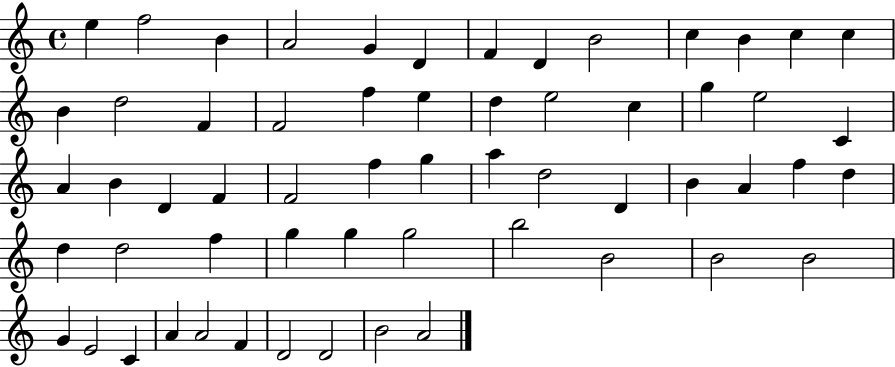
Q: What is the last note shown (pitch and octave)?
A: A4